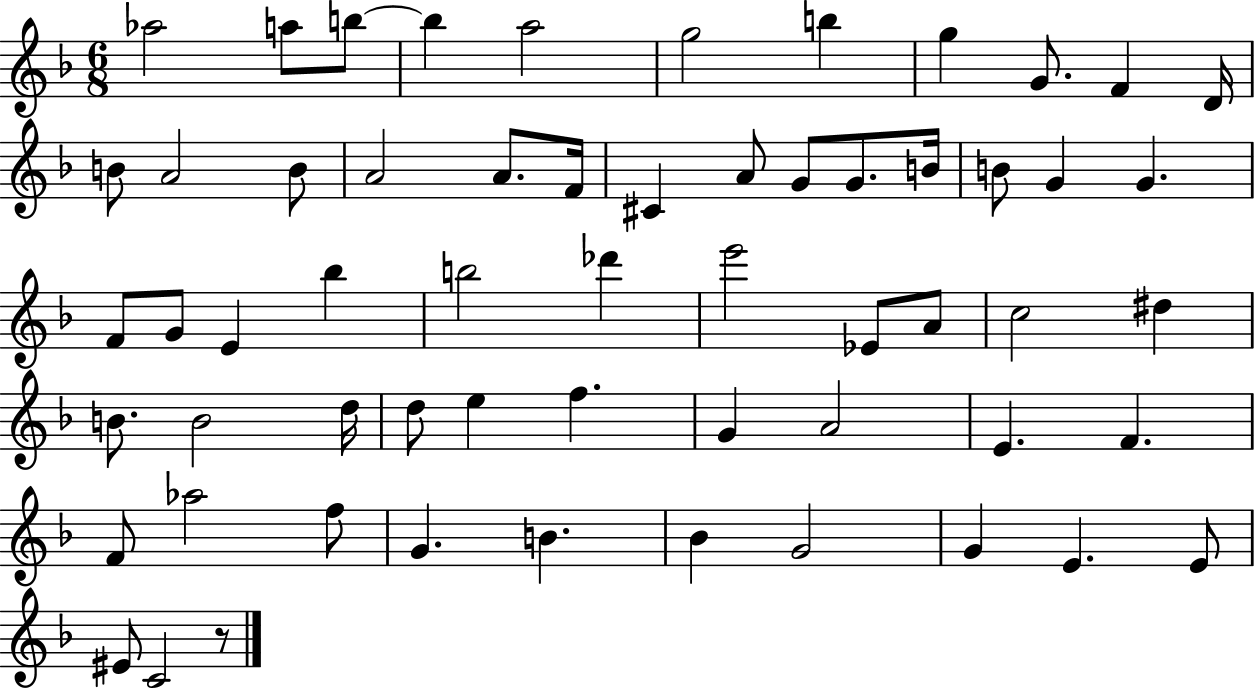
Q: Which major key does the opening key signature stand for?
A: F major